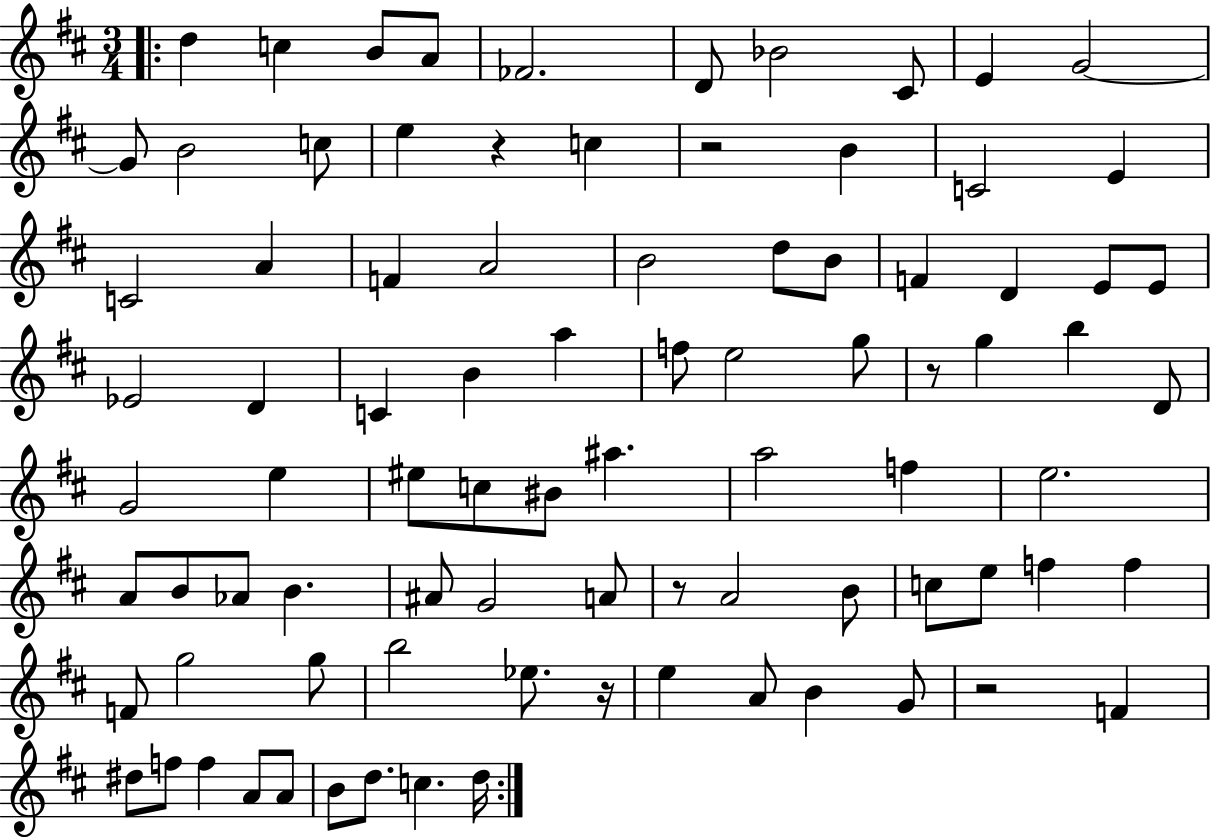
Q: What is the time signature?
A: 3/4